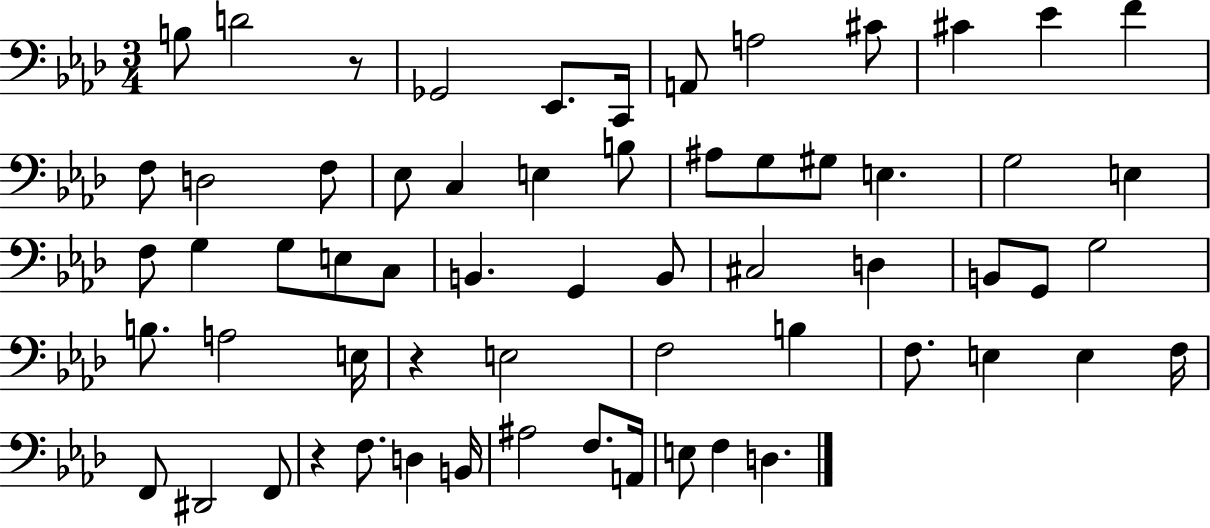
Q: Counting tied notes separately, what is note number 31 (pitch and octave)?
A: G2